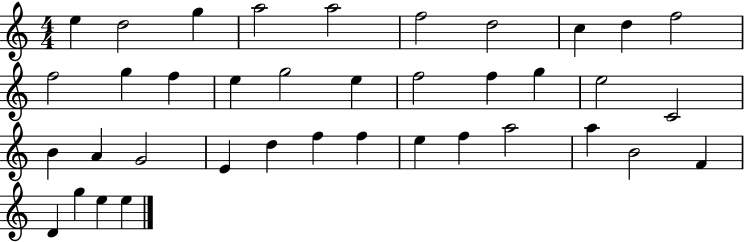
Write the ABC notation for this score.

X:1
T:
M:4/4
L:1/8
K:C
e2 d4 g2 | a4 a4 | f4 d4 | c2 d2 f4 |
f4 g2 f2 | e2 g4 e2 | f4 f2 g2 | e4 C4 |
B2 A2 G4 | E2 d2 f2 f2 | e2 f2 a4 | a2 B4 F2 |
D2 g2 e2 e2 |]